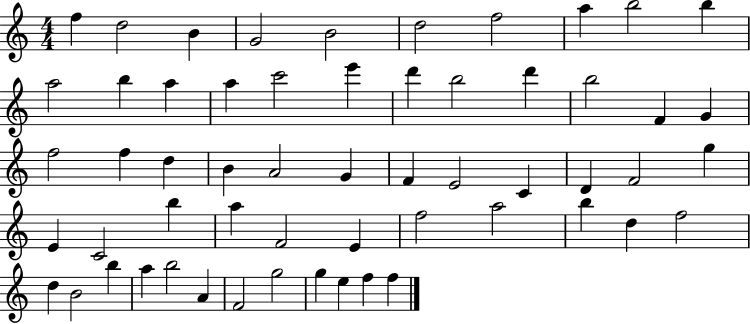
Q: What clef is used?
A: treble